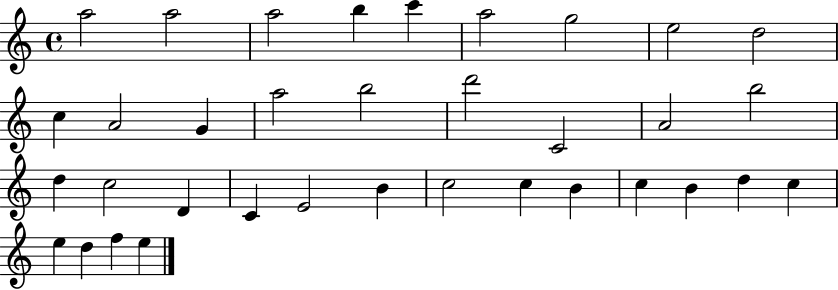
A5/h A5/h A5/h B5/q C6/q A5/h G5/h E5/h D5/h C5/q A4/h G4/q A5/h B5/h D6/h C4/h A4/h B5/h D5/q C5/h D4/q C4/q E4/h B4/q C5/h C5/q B4/q C5/q B4/q D5/q C5/q E5/q D5/q F5/q E5/q